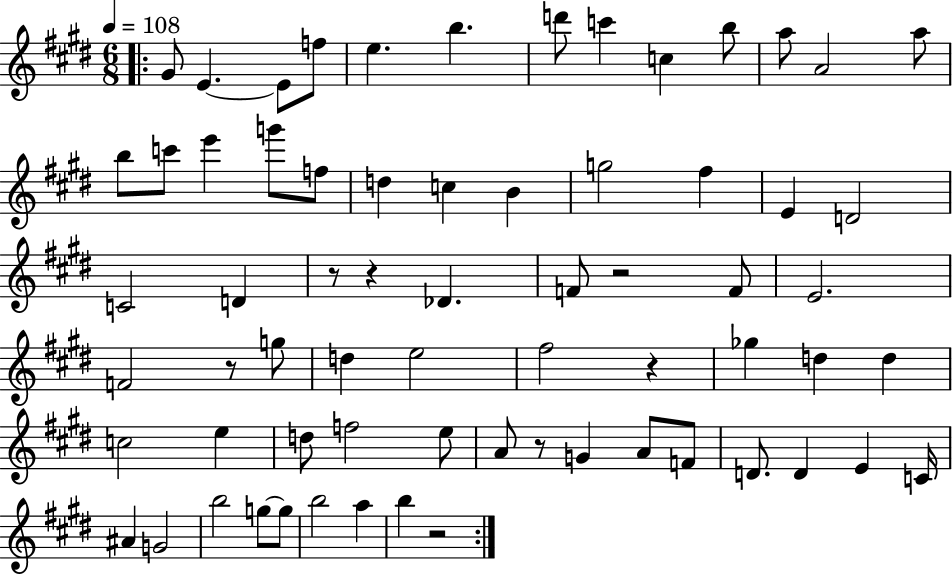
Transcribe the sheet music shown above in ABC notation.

X:1
T:
M:6/8
L:1/8
Q:1/4=108
K:E
|: G E3- E =f | e3 b3 | =d' =c'2 =c2 b | a A4 a |
b =c' e'2 =g' =f | =d2 =c2 B2 | =g4 f2 | E2 =D4 |
=C4 =D2 | z z2 _D3 | =F z4 =F | E6 |
=F4 z =g | =d2 e4 | f4 z2 | _g2 =d2 =d2 |
=c4 e2 | =d =f4 e | A z =G2 A =F | =D3/2 =D2 E2 =C/2 |
^A2 =G4 | b4 =g- =g | b4 a2 | b2 z4 :|